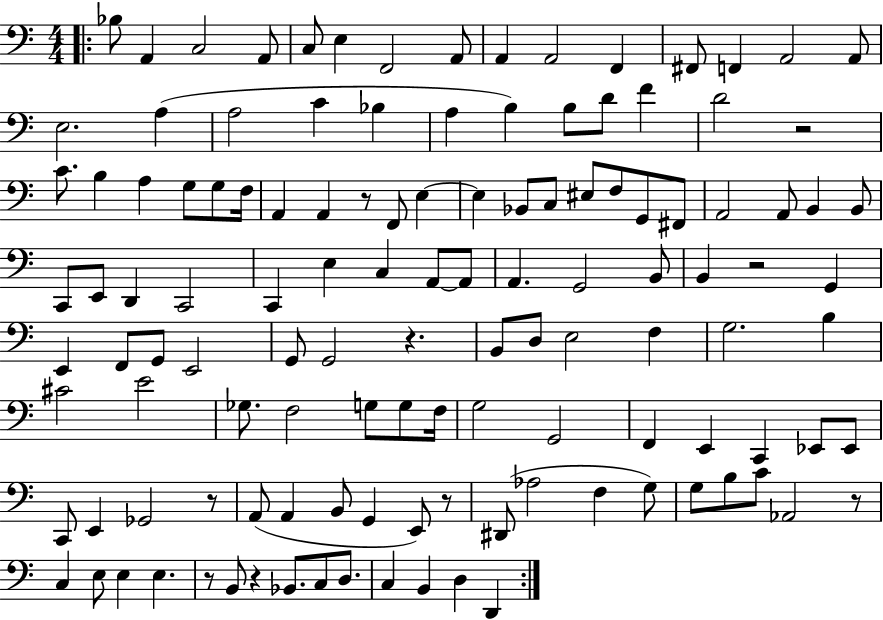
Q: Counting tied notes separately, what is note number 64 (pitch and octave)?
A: G2